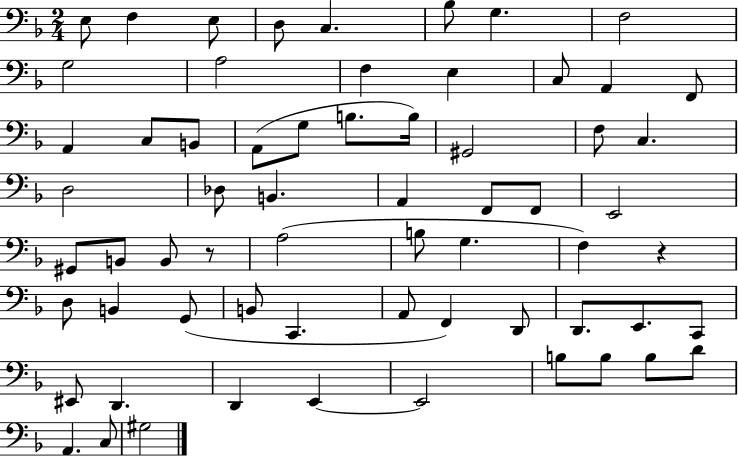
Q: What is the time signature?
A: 2/4